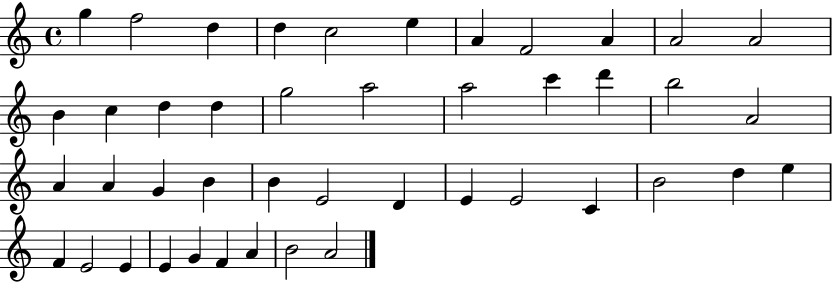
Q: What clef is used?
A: treble